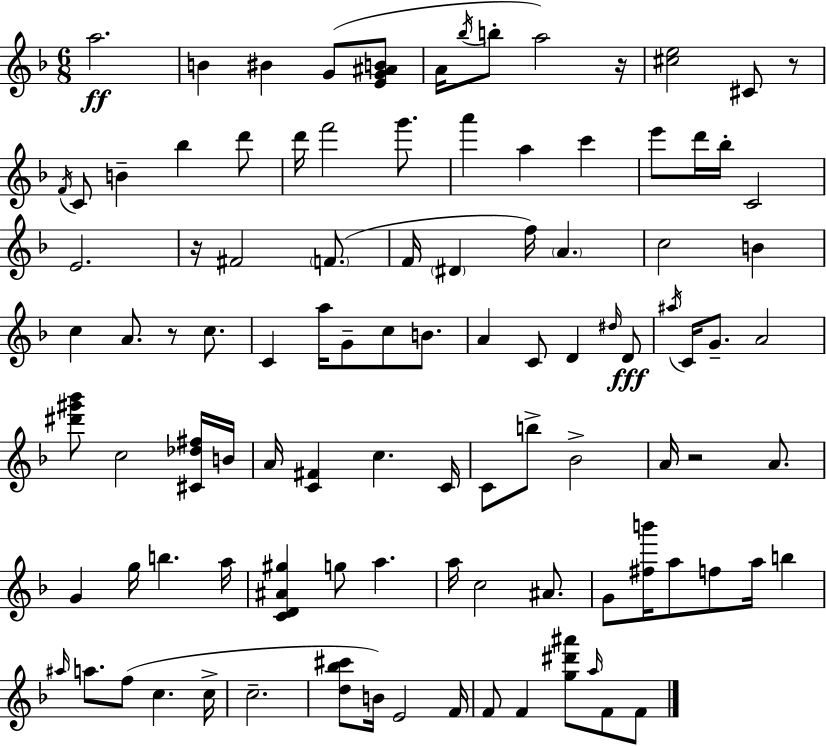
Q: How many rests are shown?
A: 5